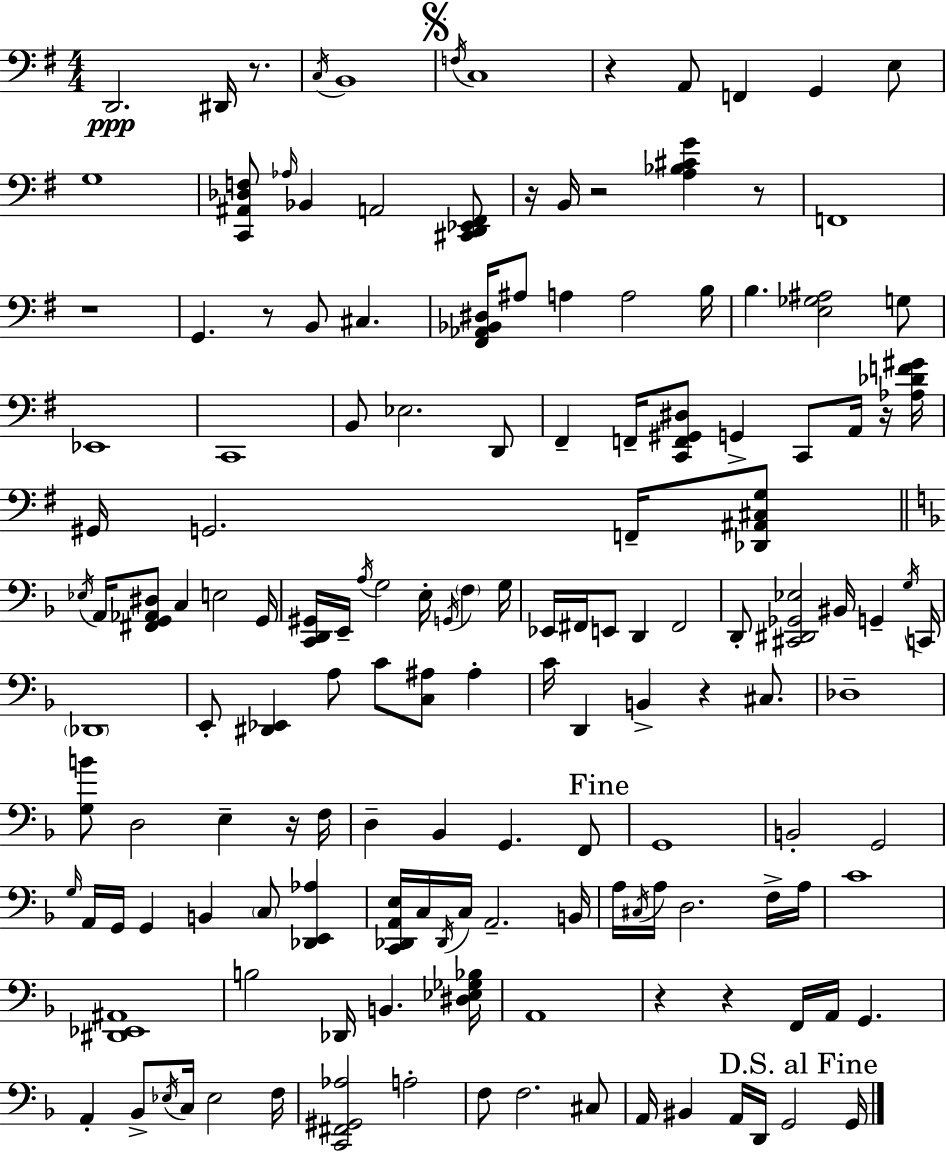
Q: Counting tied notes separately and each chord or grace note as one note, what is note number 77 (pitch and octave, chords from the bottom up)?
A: [C3,A#3]